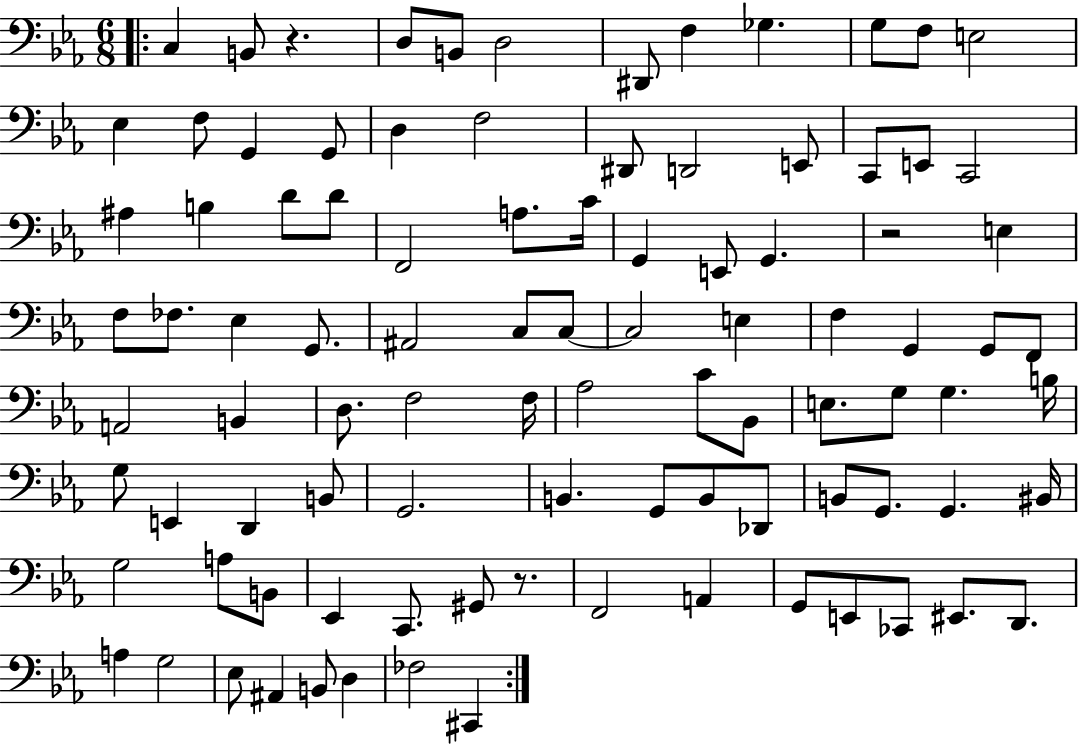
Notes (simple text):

C3/q B2/e R/q. D3/e B2/e D3/h D#2/e F3/q Gb3/q. G3/e F3/e E3/h Eb3/q F3/e G2/q G2/e D3/q F3/h D#2/e D2/h E2/e C2/e E2/e C2/h A#3/q B3/q D4/e D4/e F2/h A3/e. C4/s G2/q E2/e G2/q. R/h E3/q F3/e Fb3/e. Eb3/q G2/e. A#2/h C3/e C3/e C3/h E3/q F3/q G2/q G2/e F2/e A2/h B2/q D3/e. F3/h F3/s Ab3/h C4/e Bb2/e E3/e. G3/e G3/q. B3/s G3/e E2/q D2/q B2/e G2/h. B2/q. G2/e B2/e Db2/e B2/e G2/e. G2/q. B#2/s G3/h A3/e B2/e Eb2/q C2/e. G#2/e R/e. F2/h A2/q G2/e E2/e Cb2/e E#2/e. D2/e. A3/q G3/h Eb3/e A#2/q B2/e D3/q Fb3/h C#2/q